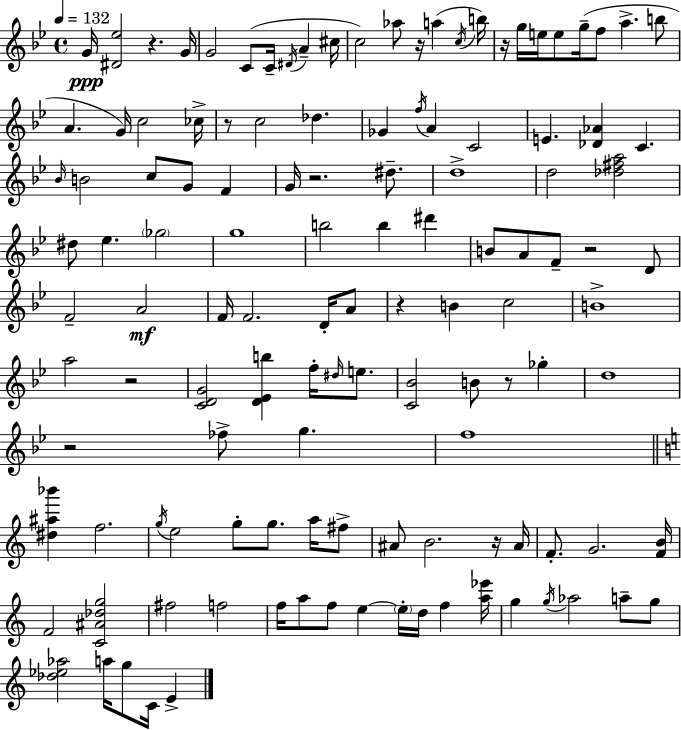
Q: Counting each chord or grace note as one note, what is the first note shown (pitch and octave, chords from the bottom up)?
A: G4